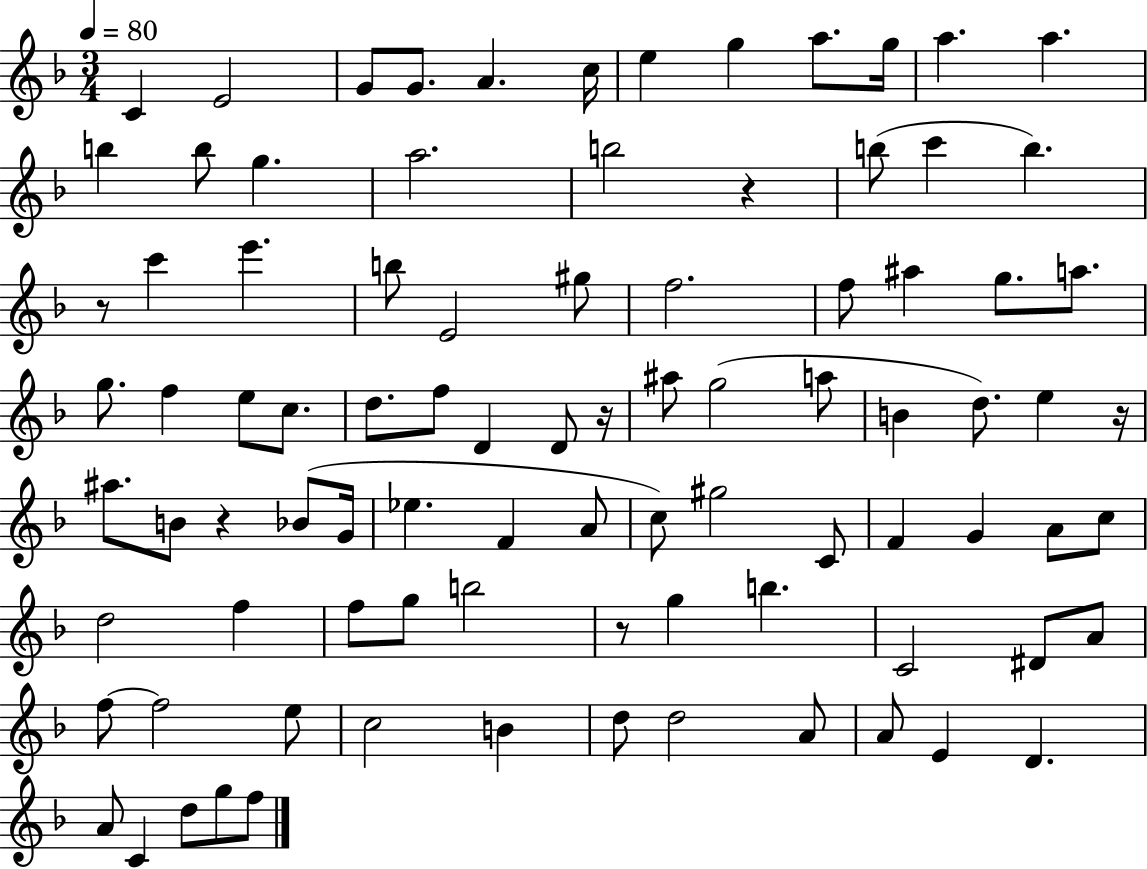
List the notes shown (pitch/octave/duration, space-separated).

C4/q E4/h G4/e G4/e. A4/q. C5/s E5/q G5/q A5/e. G5/s A5/q. A5/q. B5/q B5/e G5/q. A5/h. B5/h R/q B5/e C6/q B5/q. R/e C6/q E6/q. B5/e E4/h G#5/e F5/h. F5/e A#5/q G5/e. A5/e. G5/e. F5/q E5/e C5/e. D5/e. F5/e D4/q D4/e R/s A#5/e G5/h A5/e B4/q D5/e. E5/q R/s A#5/e. B4/e R/q Bb4/e G4/s Eb5/q. F4/q A4/e C5/e G#5/h C4/e F4/q G4/q A4/e C5/e D5/h F5/q F5/e G5/e B5/h R/e G5/q B5/q. C4/h D#4/e A4/e F5/e F5/h E5/e C5/h B4/q D5/e D5/h A4/e A4/e E4/q D4/q. A4/e C4/q D5/e G5/e F5/e